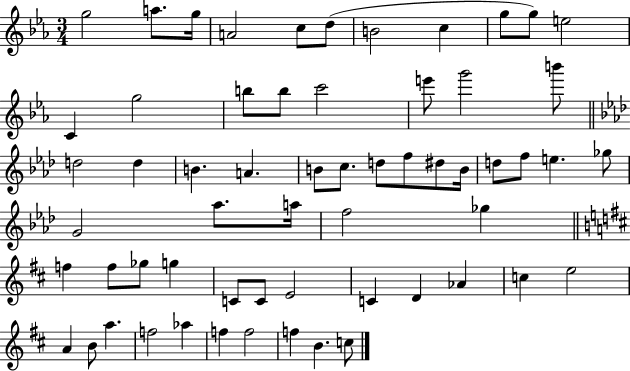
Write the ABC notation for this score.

X:1
T:
M:3/4
L:1/8
K:Eb
g4 =a3/2 g/2 | =A4 c (d | =B4 c2 | g g) =e4 |
C2 g4 | =b =b c'4 | =e' g'4 =b' ||
K:Fm
=d4 =d2 | =B3 =A3 | =B c3/2 =d f ^d =B/2 | =d f =e3 _g |
G4 a3/2 =a/2 | f4 _g2 ||
K:D
=f2 =f _g =g2 | =C =C E4 | =C2 D2 _A2 | =c2 e4 |
A2 B a3 | =f4 _a2 | =f2 =f4 | =f2 B3 =c |]